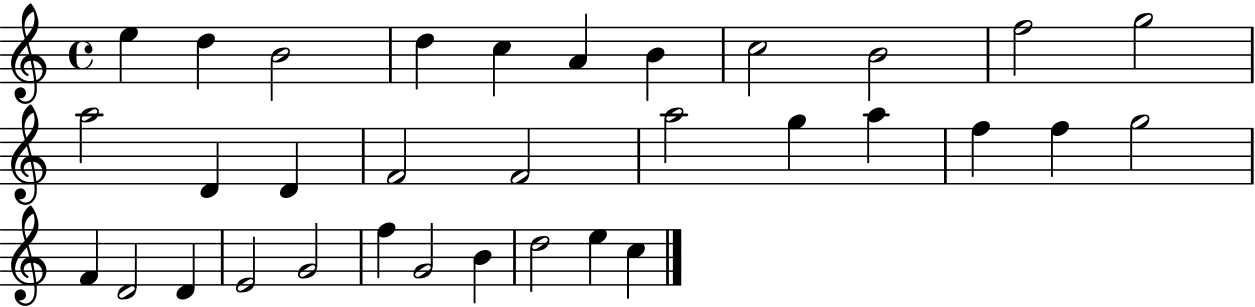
E5/q D5/q B4/h D5/q C5/q A4/q B4/q C5/h B4/h F5/h G5/h A5/h D4/q D4/q F4/h F4/h A5/h G5/q A5/q F5/q F5/q G5/h F4/q D4/h D4/q E4/h G4/h F5/q G4/h B4/q D5/h E5/q C5/q